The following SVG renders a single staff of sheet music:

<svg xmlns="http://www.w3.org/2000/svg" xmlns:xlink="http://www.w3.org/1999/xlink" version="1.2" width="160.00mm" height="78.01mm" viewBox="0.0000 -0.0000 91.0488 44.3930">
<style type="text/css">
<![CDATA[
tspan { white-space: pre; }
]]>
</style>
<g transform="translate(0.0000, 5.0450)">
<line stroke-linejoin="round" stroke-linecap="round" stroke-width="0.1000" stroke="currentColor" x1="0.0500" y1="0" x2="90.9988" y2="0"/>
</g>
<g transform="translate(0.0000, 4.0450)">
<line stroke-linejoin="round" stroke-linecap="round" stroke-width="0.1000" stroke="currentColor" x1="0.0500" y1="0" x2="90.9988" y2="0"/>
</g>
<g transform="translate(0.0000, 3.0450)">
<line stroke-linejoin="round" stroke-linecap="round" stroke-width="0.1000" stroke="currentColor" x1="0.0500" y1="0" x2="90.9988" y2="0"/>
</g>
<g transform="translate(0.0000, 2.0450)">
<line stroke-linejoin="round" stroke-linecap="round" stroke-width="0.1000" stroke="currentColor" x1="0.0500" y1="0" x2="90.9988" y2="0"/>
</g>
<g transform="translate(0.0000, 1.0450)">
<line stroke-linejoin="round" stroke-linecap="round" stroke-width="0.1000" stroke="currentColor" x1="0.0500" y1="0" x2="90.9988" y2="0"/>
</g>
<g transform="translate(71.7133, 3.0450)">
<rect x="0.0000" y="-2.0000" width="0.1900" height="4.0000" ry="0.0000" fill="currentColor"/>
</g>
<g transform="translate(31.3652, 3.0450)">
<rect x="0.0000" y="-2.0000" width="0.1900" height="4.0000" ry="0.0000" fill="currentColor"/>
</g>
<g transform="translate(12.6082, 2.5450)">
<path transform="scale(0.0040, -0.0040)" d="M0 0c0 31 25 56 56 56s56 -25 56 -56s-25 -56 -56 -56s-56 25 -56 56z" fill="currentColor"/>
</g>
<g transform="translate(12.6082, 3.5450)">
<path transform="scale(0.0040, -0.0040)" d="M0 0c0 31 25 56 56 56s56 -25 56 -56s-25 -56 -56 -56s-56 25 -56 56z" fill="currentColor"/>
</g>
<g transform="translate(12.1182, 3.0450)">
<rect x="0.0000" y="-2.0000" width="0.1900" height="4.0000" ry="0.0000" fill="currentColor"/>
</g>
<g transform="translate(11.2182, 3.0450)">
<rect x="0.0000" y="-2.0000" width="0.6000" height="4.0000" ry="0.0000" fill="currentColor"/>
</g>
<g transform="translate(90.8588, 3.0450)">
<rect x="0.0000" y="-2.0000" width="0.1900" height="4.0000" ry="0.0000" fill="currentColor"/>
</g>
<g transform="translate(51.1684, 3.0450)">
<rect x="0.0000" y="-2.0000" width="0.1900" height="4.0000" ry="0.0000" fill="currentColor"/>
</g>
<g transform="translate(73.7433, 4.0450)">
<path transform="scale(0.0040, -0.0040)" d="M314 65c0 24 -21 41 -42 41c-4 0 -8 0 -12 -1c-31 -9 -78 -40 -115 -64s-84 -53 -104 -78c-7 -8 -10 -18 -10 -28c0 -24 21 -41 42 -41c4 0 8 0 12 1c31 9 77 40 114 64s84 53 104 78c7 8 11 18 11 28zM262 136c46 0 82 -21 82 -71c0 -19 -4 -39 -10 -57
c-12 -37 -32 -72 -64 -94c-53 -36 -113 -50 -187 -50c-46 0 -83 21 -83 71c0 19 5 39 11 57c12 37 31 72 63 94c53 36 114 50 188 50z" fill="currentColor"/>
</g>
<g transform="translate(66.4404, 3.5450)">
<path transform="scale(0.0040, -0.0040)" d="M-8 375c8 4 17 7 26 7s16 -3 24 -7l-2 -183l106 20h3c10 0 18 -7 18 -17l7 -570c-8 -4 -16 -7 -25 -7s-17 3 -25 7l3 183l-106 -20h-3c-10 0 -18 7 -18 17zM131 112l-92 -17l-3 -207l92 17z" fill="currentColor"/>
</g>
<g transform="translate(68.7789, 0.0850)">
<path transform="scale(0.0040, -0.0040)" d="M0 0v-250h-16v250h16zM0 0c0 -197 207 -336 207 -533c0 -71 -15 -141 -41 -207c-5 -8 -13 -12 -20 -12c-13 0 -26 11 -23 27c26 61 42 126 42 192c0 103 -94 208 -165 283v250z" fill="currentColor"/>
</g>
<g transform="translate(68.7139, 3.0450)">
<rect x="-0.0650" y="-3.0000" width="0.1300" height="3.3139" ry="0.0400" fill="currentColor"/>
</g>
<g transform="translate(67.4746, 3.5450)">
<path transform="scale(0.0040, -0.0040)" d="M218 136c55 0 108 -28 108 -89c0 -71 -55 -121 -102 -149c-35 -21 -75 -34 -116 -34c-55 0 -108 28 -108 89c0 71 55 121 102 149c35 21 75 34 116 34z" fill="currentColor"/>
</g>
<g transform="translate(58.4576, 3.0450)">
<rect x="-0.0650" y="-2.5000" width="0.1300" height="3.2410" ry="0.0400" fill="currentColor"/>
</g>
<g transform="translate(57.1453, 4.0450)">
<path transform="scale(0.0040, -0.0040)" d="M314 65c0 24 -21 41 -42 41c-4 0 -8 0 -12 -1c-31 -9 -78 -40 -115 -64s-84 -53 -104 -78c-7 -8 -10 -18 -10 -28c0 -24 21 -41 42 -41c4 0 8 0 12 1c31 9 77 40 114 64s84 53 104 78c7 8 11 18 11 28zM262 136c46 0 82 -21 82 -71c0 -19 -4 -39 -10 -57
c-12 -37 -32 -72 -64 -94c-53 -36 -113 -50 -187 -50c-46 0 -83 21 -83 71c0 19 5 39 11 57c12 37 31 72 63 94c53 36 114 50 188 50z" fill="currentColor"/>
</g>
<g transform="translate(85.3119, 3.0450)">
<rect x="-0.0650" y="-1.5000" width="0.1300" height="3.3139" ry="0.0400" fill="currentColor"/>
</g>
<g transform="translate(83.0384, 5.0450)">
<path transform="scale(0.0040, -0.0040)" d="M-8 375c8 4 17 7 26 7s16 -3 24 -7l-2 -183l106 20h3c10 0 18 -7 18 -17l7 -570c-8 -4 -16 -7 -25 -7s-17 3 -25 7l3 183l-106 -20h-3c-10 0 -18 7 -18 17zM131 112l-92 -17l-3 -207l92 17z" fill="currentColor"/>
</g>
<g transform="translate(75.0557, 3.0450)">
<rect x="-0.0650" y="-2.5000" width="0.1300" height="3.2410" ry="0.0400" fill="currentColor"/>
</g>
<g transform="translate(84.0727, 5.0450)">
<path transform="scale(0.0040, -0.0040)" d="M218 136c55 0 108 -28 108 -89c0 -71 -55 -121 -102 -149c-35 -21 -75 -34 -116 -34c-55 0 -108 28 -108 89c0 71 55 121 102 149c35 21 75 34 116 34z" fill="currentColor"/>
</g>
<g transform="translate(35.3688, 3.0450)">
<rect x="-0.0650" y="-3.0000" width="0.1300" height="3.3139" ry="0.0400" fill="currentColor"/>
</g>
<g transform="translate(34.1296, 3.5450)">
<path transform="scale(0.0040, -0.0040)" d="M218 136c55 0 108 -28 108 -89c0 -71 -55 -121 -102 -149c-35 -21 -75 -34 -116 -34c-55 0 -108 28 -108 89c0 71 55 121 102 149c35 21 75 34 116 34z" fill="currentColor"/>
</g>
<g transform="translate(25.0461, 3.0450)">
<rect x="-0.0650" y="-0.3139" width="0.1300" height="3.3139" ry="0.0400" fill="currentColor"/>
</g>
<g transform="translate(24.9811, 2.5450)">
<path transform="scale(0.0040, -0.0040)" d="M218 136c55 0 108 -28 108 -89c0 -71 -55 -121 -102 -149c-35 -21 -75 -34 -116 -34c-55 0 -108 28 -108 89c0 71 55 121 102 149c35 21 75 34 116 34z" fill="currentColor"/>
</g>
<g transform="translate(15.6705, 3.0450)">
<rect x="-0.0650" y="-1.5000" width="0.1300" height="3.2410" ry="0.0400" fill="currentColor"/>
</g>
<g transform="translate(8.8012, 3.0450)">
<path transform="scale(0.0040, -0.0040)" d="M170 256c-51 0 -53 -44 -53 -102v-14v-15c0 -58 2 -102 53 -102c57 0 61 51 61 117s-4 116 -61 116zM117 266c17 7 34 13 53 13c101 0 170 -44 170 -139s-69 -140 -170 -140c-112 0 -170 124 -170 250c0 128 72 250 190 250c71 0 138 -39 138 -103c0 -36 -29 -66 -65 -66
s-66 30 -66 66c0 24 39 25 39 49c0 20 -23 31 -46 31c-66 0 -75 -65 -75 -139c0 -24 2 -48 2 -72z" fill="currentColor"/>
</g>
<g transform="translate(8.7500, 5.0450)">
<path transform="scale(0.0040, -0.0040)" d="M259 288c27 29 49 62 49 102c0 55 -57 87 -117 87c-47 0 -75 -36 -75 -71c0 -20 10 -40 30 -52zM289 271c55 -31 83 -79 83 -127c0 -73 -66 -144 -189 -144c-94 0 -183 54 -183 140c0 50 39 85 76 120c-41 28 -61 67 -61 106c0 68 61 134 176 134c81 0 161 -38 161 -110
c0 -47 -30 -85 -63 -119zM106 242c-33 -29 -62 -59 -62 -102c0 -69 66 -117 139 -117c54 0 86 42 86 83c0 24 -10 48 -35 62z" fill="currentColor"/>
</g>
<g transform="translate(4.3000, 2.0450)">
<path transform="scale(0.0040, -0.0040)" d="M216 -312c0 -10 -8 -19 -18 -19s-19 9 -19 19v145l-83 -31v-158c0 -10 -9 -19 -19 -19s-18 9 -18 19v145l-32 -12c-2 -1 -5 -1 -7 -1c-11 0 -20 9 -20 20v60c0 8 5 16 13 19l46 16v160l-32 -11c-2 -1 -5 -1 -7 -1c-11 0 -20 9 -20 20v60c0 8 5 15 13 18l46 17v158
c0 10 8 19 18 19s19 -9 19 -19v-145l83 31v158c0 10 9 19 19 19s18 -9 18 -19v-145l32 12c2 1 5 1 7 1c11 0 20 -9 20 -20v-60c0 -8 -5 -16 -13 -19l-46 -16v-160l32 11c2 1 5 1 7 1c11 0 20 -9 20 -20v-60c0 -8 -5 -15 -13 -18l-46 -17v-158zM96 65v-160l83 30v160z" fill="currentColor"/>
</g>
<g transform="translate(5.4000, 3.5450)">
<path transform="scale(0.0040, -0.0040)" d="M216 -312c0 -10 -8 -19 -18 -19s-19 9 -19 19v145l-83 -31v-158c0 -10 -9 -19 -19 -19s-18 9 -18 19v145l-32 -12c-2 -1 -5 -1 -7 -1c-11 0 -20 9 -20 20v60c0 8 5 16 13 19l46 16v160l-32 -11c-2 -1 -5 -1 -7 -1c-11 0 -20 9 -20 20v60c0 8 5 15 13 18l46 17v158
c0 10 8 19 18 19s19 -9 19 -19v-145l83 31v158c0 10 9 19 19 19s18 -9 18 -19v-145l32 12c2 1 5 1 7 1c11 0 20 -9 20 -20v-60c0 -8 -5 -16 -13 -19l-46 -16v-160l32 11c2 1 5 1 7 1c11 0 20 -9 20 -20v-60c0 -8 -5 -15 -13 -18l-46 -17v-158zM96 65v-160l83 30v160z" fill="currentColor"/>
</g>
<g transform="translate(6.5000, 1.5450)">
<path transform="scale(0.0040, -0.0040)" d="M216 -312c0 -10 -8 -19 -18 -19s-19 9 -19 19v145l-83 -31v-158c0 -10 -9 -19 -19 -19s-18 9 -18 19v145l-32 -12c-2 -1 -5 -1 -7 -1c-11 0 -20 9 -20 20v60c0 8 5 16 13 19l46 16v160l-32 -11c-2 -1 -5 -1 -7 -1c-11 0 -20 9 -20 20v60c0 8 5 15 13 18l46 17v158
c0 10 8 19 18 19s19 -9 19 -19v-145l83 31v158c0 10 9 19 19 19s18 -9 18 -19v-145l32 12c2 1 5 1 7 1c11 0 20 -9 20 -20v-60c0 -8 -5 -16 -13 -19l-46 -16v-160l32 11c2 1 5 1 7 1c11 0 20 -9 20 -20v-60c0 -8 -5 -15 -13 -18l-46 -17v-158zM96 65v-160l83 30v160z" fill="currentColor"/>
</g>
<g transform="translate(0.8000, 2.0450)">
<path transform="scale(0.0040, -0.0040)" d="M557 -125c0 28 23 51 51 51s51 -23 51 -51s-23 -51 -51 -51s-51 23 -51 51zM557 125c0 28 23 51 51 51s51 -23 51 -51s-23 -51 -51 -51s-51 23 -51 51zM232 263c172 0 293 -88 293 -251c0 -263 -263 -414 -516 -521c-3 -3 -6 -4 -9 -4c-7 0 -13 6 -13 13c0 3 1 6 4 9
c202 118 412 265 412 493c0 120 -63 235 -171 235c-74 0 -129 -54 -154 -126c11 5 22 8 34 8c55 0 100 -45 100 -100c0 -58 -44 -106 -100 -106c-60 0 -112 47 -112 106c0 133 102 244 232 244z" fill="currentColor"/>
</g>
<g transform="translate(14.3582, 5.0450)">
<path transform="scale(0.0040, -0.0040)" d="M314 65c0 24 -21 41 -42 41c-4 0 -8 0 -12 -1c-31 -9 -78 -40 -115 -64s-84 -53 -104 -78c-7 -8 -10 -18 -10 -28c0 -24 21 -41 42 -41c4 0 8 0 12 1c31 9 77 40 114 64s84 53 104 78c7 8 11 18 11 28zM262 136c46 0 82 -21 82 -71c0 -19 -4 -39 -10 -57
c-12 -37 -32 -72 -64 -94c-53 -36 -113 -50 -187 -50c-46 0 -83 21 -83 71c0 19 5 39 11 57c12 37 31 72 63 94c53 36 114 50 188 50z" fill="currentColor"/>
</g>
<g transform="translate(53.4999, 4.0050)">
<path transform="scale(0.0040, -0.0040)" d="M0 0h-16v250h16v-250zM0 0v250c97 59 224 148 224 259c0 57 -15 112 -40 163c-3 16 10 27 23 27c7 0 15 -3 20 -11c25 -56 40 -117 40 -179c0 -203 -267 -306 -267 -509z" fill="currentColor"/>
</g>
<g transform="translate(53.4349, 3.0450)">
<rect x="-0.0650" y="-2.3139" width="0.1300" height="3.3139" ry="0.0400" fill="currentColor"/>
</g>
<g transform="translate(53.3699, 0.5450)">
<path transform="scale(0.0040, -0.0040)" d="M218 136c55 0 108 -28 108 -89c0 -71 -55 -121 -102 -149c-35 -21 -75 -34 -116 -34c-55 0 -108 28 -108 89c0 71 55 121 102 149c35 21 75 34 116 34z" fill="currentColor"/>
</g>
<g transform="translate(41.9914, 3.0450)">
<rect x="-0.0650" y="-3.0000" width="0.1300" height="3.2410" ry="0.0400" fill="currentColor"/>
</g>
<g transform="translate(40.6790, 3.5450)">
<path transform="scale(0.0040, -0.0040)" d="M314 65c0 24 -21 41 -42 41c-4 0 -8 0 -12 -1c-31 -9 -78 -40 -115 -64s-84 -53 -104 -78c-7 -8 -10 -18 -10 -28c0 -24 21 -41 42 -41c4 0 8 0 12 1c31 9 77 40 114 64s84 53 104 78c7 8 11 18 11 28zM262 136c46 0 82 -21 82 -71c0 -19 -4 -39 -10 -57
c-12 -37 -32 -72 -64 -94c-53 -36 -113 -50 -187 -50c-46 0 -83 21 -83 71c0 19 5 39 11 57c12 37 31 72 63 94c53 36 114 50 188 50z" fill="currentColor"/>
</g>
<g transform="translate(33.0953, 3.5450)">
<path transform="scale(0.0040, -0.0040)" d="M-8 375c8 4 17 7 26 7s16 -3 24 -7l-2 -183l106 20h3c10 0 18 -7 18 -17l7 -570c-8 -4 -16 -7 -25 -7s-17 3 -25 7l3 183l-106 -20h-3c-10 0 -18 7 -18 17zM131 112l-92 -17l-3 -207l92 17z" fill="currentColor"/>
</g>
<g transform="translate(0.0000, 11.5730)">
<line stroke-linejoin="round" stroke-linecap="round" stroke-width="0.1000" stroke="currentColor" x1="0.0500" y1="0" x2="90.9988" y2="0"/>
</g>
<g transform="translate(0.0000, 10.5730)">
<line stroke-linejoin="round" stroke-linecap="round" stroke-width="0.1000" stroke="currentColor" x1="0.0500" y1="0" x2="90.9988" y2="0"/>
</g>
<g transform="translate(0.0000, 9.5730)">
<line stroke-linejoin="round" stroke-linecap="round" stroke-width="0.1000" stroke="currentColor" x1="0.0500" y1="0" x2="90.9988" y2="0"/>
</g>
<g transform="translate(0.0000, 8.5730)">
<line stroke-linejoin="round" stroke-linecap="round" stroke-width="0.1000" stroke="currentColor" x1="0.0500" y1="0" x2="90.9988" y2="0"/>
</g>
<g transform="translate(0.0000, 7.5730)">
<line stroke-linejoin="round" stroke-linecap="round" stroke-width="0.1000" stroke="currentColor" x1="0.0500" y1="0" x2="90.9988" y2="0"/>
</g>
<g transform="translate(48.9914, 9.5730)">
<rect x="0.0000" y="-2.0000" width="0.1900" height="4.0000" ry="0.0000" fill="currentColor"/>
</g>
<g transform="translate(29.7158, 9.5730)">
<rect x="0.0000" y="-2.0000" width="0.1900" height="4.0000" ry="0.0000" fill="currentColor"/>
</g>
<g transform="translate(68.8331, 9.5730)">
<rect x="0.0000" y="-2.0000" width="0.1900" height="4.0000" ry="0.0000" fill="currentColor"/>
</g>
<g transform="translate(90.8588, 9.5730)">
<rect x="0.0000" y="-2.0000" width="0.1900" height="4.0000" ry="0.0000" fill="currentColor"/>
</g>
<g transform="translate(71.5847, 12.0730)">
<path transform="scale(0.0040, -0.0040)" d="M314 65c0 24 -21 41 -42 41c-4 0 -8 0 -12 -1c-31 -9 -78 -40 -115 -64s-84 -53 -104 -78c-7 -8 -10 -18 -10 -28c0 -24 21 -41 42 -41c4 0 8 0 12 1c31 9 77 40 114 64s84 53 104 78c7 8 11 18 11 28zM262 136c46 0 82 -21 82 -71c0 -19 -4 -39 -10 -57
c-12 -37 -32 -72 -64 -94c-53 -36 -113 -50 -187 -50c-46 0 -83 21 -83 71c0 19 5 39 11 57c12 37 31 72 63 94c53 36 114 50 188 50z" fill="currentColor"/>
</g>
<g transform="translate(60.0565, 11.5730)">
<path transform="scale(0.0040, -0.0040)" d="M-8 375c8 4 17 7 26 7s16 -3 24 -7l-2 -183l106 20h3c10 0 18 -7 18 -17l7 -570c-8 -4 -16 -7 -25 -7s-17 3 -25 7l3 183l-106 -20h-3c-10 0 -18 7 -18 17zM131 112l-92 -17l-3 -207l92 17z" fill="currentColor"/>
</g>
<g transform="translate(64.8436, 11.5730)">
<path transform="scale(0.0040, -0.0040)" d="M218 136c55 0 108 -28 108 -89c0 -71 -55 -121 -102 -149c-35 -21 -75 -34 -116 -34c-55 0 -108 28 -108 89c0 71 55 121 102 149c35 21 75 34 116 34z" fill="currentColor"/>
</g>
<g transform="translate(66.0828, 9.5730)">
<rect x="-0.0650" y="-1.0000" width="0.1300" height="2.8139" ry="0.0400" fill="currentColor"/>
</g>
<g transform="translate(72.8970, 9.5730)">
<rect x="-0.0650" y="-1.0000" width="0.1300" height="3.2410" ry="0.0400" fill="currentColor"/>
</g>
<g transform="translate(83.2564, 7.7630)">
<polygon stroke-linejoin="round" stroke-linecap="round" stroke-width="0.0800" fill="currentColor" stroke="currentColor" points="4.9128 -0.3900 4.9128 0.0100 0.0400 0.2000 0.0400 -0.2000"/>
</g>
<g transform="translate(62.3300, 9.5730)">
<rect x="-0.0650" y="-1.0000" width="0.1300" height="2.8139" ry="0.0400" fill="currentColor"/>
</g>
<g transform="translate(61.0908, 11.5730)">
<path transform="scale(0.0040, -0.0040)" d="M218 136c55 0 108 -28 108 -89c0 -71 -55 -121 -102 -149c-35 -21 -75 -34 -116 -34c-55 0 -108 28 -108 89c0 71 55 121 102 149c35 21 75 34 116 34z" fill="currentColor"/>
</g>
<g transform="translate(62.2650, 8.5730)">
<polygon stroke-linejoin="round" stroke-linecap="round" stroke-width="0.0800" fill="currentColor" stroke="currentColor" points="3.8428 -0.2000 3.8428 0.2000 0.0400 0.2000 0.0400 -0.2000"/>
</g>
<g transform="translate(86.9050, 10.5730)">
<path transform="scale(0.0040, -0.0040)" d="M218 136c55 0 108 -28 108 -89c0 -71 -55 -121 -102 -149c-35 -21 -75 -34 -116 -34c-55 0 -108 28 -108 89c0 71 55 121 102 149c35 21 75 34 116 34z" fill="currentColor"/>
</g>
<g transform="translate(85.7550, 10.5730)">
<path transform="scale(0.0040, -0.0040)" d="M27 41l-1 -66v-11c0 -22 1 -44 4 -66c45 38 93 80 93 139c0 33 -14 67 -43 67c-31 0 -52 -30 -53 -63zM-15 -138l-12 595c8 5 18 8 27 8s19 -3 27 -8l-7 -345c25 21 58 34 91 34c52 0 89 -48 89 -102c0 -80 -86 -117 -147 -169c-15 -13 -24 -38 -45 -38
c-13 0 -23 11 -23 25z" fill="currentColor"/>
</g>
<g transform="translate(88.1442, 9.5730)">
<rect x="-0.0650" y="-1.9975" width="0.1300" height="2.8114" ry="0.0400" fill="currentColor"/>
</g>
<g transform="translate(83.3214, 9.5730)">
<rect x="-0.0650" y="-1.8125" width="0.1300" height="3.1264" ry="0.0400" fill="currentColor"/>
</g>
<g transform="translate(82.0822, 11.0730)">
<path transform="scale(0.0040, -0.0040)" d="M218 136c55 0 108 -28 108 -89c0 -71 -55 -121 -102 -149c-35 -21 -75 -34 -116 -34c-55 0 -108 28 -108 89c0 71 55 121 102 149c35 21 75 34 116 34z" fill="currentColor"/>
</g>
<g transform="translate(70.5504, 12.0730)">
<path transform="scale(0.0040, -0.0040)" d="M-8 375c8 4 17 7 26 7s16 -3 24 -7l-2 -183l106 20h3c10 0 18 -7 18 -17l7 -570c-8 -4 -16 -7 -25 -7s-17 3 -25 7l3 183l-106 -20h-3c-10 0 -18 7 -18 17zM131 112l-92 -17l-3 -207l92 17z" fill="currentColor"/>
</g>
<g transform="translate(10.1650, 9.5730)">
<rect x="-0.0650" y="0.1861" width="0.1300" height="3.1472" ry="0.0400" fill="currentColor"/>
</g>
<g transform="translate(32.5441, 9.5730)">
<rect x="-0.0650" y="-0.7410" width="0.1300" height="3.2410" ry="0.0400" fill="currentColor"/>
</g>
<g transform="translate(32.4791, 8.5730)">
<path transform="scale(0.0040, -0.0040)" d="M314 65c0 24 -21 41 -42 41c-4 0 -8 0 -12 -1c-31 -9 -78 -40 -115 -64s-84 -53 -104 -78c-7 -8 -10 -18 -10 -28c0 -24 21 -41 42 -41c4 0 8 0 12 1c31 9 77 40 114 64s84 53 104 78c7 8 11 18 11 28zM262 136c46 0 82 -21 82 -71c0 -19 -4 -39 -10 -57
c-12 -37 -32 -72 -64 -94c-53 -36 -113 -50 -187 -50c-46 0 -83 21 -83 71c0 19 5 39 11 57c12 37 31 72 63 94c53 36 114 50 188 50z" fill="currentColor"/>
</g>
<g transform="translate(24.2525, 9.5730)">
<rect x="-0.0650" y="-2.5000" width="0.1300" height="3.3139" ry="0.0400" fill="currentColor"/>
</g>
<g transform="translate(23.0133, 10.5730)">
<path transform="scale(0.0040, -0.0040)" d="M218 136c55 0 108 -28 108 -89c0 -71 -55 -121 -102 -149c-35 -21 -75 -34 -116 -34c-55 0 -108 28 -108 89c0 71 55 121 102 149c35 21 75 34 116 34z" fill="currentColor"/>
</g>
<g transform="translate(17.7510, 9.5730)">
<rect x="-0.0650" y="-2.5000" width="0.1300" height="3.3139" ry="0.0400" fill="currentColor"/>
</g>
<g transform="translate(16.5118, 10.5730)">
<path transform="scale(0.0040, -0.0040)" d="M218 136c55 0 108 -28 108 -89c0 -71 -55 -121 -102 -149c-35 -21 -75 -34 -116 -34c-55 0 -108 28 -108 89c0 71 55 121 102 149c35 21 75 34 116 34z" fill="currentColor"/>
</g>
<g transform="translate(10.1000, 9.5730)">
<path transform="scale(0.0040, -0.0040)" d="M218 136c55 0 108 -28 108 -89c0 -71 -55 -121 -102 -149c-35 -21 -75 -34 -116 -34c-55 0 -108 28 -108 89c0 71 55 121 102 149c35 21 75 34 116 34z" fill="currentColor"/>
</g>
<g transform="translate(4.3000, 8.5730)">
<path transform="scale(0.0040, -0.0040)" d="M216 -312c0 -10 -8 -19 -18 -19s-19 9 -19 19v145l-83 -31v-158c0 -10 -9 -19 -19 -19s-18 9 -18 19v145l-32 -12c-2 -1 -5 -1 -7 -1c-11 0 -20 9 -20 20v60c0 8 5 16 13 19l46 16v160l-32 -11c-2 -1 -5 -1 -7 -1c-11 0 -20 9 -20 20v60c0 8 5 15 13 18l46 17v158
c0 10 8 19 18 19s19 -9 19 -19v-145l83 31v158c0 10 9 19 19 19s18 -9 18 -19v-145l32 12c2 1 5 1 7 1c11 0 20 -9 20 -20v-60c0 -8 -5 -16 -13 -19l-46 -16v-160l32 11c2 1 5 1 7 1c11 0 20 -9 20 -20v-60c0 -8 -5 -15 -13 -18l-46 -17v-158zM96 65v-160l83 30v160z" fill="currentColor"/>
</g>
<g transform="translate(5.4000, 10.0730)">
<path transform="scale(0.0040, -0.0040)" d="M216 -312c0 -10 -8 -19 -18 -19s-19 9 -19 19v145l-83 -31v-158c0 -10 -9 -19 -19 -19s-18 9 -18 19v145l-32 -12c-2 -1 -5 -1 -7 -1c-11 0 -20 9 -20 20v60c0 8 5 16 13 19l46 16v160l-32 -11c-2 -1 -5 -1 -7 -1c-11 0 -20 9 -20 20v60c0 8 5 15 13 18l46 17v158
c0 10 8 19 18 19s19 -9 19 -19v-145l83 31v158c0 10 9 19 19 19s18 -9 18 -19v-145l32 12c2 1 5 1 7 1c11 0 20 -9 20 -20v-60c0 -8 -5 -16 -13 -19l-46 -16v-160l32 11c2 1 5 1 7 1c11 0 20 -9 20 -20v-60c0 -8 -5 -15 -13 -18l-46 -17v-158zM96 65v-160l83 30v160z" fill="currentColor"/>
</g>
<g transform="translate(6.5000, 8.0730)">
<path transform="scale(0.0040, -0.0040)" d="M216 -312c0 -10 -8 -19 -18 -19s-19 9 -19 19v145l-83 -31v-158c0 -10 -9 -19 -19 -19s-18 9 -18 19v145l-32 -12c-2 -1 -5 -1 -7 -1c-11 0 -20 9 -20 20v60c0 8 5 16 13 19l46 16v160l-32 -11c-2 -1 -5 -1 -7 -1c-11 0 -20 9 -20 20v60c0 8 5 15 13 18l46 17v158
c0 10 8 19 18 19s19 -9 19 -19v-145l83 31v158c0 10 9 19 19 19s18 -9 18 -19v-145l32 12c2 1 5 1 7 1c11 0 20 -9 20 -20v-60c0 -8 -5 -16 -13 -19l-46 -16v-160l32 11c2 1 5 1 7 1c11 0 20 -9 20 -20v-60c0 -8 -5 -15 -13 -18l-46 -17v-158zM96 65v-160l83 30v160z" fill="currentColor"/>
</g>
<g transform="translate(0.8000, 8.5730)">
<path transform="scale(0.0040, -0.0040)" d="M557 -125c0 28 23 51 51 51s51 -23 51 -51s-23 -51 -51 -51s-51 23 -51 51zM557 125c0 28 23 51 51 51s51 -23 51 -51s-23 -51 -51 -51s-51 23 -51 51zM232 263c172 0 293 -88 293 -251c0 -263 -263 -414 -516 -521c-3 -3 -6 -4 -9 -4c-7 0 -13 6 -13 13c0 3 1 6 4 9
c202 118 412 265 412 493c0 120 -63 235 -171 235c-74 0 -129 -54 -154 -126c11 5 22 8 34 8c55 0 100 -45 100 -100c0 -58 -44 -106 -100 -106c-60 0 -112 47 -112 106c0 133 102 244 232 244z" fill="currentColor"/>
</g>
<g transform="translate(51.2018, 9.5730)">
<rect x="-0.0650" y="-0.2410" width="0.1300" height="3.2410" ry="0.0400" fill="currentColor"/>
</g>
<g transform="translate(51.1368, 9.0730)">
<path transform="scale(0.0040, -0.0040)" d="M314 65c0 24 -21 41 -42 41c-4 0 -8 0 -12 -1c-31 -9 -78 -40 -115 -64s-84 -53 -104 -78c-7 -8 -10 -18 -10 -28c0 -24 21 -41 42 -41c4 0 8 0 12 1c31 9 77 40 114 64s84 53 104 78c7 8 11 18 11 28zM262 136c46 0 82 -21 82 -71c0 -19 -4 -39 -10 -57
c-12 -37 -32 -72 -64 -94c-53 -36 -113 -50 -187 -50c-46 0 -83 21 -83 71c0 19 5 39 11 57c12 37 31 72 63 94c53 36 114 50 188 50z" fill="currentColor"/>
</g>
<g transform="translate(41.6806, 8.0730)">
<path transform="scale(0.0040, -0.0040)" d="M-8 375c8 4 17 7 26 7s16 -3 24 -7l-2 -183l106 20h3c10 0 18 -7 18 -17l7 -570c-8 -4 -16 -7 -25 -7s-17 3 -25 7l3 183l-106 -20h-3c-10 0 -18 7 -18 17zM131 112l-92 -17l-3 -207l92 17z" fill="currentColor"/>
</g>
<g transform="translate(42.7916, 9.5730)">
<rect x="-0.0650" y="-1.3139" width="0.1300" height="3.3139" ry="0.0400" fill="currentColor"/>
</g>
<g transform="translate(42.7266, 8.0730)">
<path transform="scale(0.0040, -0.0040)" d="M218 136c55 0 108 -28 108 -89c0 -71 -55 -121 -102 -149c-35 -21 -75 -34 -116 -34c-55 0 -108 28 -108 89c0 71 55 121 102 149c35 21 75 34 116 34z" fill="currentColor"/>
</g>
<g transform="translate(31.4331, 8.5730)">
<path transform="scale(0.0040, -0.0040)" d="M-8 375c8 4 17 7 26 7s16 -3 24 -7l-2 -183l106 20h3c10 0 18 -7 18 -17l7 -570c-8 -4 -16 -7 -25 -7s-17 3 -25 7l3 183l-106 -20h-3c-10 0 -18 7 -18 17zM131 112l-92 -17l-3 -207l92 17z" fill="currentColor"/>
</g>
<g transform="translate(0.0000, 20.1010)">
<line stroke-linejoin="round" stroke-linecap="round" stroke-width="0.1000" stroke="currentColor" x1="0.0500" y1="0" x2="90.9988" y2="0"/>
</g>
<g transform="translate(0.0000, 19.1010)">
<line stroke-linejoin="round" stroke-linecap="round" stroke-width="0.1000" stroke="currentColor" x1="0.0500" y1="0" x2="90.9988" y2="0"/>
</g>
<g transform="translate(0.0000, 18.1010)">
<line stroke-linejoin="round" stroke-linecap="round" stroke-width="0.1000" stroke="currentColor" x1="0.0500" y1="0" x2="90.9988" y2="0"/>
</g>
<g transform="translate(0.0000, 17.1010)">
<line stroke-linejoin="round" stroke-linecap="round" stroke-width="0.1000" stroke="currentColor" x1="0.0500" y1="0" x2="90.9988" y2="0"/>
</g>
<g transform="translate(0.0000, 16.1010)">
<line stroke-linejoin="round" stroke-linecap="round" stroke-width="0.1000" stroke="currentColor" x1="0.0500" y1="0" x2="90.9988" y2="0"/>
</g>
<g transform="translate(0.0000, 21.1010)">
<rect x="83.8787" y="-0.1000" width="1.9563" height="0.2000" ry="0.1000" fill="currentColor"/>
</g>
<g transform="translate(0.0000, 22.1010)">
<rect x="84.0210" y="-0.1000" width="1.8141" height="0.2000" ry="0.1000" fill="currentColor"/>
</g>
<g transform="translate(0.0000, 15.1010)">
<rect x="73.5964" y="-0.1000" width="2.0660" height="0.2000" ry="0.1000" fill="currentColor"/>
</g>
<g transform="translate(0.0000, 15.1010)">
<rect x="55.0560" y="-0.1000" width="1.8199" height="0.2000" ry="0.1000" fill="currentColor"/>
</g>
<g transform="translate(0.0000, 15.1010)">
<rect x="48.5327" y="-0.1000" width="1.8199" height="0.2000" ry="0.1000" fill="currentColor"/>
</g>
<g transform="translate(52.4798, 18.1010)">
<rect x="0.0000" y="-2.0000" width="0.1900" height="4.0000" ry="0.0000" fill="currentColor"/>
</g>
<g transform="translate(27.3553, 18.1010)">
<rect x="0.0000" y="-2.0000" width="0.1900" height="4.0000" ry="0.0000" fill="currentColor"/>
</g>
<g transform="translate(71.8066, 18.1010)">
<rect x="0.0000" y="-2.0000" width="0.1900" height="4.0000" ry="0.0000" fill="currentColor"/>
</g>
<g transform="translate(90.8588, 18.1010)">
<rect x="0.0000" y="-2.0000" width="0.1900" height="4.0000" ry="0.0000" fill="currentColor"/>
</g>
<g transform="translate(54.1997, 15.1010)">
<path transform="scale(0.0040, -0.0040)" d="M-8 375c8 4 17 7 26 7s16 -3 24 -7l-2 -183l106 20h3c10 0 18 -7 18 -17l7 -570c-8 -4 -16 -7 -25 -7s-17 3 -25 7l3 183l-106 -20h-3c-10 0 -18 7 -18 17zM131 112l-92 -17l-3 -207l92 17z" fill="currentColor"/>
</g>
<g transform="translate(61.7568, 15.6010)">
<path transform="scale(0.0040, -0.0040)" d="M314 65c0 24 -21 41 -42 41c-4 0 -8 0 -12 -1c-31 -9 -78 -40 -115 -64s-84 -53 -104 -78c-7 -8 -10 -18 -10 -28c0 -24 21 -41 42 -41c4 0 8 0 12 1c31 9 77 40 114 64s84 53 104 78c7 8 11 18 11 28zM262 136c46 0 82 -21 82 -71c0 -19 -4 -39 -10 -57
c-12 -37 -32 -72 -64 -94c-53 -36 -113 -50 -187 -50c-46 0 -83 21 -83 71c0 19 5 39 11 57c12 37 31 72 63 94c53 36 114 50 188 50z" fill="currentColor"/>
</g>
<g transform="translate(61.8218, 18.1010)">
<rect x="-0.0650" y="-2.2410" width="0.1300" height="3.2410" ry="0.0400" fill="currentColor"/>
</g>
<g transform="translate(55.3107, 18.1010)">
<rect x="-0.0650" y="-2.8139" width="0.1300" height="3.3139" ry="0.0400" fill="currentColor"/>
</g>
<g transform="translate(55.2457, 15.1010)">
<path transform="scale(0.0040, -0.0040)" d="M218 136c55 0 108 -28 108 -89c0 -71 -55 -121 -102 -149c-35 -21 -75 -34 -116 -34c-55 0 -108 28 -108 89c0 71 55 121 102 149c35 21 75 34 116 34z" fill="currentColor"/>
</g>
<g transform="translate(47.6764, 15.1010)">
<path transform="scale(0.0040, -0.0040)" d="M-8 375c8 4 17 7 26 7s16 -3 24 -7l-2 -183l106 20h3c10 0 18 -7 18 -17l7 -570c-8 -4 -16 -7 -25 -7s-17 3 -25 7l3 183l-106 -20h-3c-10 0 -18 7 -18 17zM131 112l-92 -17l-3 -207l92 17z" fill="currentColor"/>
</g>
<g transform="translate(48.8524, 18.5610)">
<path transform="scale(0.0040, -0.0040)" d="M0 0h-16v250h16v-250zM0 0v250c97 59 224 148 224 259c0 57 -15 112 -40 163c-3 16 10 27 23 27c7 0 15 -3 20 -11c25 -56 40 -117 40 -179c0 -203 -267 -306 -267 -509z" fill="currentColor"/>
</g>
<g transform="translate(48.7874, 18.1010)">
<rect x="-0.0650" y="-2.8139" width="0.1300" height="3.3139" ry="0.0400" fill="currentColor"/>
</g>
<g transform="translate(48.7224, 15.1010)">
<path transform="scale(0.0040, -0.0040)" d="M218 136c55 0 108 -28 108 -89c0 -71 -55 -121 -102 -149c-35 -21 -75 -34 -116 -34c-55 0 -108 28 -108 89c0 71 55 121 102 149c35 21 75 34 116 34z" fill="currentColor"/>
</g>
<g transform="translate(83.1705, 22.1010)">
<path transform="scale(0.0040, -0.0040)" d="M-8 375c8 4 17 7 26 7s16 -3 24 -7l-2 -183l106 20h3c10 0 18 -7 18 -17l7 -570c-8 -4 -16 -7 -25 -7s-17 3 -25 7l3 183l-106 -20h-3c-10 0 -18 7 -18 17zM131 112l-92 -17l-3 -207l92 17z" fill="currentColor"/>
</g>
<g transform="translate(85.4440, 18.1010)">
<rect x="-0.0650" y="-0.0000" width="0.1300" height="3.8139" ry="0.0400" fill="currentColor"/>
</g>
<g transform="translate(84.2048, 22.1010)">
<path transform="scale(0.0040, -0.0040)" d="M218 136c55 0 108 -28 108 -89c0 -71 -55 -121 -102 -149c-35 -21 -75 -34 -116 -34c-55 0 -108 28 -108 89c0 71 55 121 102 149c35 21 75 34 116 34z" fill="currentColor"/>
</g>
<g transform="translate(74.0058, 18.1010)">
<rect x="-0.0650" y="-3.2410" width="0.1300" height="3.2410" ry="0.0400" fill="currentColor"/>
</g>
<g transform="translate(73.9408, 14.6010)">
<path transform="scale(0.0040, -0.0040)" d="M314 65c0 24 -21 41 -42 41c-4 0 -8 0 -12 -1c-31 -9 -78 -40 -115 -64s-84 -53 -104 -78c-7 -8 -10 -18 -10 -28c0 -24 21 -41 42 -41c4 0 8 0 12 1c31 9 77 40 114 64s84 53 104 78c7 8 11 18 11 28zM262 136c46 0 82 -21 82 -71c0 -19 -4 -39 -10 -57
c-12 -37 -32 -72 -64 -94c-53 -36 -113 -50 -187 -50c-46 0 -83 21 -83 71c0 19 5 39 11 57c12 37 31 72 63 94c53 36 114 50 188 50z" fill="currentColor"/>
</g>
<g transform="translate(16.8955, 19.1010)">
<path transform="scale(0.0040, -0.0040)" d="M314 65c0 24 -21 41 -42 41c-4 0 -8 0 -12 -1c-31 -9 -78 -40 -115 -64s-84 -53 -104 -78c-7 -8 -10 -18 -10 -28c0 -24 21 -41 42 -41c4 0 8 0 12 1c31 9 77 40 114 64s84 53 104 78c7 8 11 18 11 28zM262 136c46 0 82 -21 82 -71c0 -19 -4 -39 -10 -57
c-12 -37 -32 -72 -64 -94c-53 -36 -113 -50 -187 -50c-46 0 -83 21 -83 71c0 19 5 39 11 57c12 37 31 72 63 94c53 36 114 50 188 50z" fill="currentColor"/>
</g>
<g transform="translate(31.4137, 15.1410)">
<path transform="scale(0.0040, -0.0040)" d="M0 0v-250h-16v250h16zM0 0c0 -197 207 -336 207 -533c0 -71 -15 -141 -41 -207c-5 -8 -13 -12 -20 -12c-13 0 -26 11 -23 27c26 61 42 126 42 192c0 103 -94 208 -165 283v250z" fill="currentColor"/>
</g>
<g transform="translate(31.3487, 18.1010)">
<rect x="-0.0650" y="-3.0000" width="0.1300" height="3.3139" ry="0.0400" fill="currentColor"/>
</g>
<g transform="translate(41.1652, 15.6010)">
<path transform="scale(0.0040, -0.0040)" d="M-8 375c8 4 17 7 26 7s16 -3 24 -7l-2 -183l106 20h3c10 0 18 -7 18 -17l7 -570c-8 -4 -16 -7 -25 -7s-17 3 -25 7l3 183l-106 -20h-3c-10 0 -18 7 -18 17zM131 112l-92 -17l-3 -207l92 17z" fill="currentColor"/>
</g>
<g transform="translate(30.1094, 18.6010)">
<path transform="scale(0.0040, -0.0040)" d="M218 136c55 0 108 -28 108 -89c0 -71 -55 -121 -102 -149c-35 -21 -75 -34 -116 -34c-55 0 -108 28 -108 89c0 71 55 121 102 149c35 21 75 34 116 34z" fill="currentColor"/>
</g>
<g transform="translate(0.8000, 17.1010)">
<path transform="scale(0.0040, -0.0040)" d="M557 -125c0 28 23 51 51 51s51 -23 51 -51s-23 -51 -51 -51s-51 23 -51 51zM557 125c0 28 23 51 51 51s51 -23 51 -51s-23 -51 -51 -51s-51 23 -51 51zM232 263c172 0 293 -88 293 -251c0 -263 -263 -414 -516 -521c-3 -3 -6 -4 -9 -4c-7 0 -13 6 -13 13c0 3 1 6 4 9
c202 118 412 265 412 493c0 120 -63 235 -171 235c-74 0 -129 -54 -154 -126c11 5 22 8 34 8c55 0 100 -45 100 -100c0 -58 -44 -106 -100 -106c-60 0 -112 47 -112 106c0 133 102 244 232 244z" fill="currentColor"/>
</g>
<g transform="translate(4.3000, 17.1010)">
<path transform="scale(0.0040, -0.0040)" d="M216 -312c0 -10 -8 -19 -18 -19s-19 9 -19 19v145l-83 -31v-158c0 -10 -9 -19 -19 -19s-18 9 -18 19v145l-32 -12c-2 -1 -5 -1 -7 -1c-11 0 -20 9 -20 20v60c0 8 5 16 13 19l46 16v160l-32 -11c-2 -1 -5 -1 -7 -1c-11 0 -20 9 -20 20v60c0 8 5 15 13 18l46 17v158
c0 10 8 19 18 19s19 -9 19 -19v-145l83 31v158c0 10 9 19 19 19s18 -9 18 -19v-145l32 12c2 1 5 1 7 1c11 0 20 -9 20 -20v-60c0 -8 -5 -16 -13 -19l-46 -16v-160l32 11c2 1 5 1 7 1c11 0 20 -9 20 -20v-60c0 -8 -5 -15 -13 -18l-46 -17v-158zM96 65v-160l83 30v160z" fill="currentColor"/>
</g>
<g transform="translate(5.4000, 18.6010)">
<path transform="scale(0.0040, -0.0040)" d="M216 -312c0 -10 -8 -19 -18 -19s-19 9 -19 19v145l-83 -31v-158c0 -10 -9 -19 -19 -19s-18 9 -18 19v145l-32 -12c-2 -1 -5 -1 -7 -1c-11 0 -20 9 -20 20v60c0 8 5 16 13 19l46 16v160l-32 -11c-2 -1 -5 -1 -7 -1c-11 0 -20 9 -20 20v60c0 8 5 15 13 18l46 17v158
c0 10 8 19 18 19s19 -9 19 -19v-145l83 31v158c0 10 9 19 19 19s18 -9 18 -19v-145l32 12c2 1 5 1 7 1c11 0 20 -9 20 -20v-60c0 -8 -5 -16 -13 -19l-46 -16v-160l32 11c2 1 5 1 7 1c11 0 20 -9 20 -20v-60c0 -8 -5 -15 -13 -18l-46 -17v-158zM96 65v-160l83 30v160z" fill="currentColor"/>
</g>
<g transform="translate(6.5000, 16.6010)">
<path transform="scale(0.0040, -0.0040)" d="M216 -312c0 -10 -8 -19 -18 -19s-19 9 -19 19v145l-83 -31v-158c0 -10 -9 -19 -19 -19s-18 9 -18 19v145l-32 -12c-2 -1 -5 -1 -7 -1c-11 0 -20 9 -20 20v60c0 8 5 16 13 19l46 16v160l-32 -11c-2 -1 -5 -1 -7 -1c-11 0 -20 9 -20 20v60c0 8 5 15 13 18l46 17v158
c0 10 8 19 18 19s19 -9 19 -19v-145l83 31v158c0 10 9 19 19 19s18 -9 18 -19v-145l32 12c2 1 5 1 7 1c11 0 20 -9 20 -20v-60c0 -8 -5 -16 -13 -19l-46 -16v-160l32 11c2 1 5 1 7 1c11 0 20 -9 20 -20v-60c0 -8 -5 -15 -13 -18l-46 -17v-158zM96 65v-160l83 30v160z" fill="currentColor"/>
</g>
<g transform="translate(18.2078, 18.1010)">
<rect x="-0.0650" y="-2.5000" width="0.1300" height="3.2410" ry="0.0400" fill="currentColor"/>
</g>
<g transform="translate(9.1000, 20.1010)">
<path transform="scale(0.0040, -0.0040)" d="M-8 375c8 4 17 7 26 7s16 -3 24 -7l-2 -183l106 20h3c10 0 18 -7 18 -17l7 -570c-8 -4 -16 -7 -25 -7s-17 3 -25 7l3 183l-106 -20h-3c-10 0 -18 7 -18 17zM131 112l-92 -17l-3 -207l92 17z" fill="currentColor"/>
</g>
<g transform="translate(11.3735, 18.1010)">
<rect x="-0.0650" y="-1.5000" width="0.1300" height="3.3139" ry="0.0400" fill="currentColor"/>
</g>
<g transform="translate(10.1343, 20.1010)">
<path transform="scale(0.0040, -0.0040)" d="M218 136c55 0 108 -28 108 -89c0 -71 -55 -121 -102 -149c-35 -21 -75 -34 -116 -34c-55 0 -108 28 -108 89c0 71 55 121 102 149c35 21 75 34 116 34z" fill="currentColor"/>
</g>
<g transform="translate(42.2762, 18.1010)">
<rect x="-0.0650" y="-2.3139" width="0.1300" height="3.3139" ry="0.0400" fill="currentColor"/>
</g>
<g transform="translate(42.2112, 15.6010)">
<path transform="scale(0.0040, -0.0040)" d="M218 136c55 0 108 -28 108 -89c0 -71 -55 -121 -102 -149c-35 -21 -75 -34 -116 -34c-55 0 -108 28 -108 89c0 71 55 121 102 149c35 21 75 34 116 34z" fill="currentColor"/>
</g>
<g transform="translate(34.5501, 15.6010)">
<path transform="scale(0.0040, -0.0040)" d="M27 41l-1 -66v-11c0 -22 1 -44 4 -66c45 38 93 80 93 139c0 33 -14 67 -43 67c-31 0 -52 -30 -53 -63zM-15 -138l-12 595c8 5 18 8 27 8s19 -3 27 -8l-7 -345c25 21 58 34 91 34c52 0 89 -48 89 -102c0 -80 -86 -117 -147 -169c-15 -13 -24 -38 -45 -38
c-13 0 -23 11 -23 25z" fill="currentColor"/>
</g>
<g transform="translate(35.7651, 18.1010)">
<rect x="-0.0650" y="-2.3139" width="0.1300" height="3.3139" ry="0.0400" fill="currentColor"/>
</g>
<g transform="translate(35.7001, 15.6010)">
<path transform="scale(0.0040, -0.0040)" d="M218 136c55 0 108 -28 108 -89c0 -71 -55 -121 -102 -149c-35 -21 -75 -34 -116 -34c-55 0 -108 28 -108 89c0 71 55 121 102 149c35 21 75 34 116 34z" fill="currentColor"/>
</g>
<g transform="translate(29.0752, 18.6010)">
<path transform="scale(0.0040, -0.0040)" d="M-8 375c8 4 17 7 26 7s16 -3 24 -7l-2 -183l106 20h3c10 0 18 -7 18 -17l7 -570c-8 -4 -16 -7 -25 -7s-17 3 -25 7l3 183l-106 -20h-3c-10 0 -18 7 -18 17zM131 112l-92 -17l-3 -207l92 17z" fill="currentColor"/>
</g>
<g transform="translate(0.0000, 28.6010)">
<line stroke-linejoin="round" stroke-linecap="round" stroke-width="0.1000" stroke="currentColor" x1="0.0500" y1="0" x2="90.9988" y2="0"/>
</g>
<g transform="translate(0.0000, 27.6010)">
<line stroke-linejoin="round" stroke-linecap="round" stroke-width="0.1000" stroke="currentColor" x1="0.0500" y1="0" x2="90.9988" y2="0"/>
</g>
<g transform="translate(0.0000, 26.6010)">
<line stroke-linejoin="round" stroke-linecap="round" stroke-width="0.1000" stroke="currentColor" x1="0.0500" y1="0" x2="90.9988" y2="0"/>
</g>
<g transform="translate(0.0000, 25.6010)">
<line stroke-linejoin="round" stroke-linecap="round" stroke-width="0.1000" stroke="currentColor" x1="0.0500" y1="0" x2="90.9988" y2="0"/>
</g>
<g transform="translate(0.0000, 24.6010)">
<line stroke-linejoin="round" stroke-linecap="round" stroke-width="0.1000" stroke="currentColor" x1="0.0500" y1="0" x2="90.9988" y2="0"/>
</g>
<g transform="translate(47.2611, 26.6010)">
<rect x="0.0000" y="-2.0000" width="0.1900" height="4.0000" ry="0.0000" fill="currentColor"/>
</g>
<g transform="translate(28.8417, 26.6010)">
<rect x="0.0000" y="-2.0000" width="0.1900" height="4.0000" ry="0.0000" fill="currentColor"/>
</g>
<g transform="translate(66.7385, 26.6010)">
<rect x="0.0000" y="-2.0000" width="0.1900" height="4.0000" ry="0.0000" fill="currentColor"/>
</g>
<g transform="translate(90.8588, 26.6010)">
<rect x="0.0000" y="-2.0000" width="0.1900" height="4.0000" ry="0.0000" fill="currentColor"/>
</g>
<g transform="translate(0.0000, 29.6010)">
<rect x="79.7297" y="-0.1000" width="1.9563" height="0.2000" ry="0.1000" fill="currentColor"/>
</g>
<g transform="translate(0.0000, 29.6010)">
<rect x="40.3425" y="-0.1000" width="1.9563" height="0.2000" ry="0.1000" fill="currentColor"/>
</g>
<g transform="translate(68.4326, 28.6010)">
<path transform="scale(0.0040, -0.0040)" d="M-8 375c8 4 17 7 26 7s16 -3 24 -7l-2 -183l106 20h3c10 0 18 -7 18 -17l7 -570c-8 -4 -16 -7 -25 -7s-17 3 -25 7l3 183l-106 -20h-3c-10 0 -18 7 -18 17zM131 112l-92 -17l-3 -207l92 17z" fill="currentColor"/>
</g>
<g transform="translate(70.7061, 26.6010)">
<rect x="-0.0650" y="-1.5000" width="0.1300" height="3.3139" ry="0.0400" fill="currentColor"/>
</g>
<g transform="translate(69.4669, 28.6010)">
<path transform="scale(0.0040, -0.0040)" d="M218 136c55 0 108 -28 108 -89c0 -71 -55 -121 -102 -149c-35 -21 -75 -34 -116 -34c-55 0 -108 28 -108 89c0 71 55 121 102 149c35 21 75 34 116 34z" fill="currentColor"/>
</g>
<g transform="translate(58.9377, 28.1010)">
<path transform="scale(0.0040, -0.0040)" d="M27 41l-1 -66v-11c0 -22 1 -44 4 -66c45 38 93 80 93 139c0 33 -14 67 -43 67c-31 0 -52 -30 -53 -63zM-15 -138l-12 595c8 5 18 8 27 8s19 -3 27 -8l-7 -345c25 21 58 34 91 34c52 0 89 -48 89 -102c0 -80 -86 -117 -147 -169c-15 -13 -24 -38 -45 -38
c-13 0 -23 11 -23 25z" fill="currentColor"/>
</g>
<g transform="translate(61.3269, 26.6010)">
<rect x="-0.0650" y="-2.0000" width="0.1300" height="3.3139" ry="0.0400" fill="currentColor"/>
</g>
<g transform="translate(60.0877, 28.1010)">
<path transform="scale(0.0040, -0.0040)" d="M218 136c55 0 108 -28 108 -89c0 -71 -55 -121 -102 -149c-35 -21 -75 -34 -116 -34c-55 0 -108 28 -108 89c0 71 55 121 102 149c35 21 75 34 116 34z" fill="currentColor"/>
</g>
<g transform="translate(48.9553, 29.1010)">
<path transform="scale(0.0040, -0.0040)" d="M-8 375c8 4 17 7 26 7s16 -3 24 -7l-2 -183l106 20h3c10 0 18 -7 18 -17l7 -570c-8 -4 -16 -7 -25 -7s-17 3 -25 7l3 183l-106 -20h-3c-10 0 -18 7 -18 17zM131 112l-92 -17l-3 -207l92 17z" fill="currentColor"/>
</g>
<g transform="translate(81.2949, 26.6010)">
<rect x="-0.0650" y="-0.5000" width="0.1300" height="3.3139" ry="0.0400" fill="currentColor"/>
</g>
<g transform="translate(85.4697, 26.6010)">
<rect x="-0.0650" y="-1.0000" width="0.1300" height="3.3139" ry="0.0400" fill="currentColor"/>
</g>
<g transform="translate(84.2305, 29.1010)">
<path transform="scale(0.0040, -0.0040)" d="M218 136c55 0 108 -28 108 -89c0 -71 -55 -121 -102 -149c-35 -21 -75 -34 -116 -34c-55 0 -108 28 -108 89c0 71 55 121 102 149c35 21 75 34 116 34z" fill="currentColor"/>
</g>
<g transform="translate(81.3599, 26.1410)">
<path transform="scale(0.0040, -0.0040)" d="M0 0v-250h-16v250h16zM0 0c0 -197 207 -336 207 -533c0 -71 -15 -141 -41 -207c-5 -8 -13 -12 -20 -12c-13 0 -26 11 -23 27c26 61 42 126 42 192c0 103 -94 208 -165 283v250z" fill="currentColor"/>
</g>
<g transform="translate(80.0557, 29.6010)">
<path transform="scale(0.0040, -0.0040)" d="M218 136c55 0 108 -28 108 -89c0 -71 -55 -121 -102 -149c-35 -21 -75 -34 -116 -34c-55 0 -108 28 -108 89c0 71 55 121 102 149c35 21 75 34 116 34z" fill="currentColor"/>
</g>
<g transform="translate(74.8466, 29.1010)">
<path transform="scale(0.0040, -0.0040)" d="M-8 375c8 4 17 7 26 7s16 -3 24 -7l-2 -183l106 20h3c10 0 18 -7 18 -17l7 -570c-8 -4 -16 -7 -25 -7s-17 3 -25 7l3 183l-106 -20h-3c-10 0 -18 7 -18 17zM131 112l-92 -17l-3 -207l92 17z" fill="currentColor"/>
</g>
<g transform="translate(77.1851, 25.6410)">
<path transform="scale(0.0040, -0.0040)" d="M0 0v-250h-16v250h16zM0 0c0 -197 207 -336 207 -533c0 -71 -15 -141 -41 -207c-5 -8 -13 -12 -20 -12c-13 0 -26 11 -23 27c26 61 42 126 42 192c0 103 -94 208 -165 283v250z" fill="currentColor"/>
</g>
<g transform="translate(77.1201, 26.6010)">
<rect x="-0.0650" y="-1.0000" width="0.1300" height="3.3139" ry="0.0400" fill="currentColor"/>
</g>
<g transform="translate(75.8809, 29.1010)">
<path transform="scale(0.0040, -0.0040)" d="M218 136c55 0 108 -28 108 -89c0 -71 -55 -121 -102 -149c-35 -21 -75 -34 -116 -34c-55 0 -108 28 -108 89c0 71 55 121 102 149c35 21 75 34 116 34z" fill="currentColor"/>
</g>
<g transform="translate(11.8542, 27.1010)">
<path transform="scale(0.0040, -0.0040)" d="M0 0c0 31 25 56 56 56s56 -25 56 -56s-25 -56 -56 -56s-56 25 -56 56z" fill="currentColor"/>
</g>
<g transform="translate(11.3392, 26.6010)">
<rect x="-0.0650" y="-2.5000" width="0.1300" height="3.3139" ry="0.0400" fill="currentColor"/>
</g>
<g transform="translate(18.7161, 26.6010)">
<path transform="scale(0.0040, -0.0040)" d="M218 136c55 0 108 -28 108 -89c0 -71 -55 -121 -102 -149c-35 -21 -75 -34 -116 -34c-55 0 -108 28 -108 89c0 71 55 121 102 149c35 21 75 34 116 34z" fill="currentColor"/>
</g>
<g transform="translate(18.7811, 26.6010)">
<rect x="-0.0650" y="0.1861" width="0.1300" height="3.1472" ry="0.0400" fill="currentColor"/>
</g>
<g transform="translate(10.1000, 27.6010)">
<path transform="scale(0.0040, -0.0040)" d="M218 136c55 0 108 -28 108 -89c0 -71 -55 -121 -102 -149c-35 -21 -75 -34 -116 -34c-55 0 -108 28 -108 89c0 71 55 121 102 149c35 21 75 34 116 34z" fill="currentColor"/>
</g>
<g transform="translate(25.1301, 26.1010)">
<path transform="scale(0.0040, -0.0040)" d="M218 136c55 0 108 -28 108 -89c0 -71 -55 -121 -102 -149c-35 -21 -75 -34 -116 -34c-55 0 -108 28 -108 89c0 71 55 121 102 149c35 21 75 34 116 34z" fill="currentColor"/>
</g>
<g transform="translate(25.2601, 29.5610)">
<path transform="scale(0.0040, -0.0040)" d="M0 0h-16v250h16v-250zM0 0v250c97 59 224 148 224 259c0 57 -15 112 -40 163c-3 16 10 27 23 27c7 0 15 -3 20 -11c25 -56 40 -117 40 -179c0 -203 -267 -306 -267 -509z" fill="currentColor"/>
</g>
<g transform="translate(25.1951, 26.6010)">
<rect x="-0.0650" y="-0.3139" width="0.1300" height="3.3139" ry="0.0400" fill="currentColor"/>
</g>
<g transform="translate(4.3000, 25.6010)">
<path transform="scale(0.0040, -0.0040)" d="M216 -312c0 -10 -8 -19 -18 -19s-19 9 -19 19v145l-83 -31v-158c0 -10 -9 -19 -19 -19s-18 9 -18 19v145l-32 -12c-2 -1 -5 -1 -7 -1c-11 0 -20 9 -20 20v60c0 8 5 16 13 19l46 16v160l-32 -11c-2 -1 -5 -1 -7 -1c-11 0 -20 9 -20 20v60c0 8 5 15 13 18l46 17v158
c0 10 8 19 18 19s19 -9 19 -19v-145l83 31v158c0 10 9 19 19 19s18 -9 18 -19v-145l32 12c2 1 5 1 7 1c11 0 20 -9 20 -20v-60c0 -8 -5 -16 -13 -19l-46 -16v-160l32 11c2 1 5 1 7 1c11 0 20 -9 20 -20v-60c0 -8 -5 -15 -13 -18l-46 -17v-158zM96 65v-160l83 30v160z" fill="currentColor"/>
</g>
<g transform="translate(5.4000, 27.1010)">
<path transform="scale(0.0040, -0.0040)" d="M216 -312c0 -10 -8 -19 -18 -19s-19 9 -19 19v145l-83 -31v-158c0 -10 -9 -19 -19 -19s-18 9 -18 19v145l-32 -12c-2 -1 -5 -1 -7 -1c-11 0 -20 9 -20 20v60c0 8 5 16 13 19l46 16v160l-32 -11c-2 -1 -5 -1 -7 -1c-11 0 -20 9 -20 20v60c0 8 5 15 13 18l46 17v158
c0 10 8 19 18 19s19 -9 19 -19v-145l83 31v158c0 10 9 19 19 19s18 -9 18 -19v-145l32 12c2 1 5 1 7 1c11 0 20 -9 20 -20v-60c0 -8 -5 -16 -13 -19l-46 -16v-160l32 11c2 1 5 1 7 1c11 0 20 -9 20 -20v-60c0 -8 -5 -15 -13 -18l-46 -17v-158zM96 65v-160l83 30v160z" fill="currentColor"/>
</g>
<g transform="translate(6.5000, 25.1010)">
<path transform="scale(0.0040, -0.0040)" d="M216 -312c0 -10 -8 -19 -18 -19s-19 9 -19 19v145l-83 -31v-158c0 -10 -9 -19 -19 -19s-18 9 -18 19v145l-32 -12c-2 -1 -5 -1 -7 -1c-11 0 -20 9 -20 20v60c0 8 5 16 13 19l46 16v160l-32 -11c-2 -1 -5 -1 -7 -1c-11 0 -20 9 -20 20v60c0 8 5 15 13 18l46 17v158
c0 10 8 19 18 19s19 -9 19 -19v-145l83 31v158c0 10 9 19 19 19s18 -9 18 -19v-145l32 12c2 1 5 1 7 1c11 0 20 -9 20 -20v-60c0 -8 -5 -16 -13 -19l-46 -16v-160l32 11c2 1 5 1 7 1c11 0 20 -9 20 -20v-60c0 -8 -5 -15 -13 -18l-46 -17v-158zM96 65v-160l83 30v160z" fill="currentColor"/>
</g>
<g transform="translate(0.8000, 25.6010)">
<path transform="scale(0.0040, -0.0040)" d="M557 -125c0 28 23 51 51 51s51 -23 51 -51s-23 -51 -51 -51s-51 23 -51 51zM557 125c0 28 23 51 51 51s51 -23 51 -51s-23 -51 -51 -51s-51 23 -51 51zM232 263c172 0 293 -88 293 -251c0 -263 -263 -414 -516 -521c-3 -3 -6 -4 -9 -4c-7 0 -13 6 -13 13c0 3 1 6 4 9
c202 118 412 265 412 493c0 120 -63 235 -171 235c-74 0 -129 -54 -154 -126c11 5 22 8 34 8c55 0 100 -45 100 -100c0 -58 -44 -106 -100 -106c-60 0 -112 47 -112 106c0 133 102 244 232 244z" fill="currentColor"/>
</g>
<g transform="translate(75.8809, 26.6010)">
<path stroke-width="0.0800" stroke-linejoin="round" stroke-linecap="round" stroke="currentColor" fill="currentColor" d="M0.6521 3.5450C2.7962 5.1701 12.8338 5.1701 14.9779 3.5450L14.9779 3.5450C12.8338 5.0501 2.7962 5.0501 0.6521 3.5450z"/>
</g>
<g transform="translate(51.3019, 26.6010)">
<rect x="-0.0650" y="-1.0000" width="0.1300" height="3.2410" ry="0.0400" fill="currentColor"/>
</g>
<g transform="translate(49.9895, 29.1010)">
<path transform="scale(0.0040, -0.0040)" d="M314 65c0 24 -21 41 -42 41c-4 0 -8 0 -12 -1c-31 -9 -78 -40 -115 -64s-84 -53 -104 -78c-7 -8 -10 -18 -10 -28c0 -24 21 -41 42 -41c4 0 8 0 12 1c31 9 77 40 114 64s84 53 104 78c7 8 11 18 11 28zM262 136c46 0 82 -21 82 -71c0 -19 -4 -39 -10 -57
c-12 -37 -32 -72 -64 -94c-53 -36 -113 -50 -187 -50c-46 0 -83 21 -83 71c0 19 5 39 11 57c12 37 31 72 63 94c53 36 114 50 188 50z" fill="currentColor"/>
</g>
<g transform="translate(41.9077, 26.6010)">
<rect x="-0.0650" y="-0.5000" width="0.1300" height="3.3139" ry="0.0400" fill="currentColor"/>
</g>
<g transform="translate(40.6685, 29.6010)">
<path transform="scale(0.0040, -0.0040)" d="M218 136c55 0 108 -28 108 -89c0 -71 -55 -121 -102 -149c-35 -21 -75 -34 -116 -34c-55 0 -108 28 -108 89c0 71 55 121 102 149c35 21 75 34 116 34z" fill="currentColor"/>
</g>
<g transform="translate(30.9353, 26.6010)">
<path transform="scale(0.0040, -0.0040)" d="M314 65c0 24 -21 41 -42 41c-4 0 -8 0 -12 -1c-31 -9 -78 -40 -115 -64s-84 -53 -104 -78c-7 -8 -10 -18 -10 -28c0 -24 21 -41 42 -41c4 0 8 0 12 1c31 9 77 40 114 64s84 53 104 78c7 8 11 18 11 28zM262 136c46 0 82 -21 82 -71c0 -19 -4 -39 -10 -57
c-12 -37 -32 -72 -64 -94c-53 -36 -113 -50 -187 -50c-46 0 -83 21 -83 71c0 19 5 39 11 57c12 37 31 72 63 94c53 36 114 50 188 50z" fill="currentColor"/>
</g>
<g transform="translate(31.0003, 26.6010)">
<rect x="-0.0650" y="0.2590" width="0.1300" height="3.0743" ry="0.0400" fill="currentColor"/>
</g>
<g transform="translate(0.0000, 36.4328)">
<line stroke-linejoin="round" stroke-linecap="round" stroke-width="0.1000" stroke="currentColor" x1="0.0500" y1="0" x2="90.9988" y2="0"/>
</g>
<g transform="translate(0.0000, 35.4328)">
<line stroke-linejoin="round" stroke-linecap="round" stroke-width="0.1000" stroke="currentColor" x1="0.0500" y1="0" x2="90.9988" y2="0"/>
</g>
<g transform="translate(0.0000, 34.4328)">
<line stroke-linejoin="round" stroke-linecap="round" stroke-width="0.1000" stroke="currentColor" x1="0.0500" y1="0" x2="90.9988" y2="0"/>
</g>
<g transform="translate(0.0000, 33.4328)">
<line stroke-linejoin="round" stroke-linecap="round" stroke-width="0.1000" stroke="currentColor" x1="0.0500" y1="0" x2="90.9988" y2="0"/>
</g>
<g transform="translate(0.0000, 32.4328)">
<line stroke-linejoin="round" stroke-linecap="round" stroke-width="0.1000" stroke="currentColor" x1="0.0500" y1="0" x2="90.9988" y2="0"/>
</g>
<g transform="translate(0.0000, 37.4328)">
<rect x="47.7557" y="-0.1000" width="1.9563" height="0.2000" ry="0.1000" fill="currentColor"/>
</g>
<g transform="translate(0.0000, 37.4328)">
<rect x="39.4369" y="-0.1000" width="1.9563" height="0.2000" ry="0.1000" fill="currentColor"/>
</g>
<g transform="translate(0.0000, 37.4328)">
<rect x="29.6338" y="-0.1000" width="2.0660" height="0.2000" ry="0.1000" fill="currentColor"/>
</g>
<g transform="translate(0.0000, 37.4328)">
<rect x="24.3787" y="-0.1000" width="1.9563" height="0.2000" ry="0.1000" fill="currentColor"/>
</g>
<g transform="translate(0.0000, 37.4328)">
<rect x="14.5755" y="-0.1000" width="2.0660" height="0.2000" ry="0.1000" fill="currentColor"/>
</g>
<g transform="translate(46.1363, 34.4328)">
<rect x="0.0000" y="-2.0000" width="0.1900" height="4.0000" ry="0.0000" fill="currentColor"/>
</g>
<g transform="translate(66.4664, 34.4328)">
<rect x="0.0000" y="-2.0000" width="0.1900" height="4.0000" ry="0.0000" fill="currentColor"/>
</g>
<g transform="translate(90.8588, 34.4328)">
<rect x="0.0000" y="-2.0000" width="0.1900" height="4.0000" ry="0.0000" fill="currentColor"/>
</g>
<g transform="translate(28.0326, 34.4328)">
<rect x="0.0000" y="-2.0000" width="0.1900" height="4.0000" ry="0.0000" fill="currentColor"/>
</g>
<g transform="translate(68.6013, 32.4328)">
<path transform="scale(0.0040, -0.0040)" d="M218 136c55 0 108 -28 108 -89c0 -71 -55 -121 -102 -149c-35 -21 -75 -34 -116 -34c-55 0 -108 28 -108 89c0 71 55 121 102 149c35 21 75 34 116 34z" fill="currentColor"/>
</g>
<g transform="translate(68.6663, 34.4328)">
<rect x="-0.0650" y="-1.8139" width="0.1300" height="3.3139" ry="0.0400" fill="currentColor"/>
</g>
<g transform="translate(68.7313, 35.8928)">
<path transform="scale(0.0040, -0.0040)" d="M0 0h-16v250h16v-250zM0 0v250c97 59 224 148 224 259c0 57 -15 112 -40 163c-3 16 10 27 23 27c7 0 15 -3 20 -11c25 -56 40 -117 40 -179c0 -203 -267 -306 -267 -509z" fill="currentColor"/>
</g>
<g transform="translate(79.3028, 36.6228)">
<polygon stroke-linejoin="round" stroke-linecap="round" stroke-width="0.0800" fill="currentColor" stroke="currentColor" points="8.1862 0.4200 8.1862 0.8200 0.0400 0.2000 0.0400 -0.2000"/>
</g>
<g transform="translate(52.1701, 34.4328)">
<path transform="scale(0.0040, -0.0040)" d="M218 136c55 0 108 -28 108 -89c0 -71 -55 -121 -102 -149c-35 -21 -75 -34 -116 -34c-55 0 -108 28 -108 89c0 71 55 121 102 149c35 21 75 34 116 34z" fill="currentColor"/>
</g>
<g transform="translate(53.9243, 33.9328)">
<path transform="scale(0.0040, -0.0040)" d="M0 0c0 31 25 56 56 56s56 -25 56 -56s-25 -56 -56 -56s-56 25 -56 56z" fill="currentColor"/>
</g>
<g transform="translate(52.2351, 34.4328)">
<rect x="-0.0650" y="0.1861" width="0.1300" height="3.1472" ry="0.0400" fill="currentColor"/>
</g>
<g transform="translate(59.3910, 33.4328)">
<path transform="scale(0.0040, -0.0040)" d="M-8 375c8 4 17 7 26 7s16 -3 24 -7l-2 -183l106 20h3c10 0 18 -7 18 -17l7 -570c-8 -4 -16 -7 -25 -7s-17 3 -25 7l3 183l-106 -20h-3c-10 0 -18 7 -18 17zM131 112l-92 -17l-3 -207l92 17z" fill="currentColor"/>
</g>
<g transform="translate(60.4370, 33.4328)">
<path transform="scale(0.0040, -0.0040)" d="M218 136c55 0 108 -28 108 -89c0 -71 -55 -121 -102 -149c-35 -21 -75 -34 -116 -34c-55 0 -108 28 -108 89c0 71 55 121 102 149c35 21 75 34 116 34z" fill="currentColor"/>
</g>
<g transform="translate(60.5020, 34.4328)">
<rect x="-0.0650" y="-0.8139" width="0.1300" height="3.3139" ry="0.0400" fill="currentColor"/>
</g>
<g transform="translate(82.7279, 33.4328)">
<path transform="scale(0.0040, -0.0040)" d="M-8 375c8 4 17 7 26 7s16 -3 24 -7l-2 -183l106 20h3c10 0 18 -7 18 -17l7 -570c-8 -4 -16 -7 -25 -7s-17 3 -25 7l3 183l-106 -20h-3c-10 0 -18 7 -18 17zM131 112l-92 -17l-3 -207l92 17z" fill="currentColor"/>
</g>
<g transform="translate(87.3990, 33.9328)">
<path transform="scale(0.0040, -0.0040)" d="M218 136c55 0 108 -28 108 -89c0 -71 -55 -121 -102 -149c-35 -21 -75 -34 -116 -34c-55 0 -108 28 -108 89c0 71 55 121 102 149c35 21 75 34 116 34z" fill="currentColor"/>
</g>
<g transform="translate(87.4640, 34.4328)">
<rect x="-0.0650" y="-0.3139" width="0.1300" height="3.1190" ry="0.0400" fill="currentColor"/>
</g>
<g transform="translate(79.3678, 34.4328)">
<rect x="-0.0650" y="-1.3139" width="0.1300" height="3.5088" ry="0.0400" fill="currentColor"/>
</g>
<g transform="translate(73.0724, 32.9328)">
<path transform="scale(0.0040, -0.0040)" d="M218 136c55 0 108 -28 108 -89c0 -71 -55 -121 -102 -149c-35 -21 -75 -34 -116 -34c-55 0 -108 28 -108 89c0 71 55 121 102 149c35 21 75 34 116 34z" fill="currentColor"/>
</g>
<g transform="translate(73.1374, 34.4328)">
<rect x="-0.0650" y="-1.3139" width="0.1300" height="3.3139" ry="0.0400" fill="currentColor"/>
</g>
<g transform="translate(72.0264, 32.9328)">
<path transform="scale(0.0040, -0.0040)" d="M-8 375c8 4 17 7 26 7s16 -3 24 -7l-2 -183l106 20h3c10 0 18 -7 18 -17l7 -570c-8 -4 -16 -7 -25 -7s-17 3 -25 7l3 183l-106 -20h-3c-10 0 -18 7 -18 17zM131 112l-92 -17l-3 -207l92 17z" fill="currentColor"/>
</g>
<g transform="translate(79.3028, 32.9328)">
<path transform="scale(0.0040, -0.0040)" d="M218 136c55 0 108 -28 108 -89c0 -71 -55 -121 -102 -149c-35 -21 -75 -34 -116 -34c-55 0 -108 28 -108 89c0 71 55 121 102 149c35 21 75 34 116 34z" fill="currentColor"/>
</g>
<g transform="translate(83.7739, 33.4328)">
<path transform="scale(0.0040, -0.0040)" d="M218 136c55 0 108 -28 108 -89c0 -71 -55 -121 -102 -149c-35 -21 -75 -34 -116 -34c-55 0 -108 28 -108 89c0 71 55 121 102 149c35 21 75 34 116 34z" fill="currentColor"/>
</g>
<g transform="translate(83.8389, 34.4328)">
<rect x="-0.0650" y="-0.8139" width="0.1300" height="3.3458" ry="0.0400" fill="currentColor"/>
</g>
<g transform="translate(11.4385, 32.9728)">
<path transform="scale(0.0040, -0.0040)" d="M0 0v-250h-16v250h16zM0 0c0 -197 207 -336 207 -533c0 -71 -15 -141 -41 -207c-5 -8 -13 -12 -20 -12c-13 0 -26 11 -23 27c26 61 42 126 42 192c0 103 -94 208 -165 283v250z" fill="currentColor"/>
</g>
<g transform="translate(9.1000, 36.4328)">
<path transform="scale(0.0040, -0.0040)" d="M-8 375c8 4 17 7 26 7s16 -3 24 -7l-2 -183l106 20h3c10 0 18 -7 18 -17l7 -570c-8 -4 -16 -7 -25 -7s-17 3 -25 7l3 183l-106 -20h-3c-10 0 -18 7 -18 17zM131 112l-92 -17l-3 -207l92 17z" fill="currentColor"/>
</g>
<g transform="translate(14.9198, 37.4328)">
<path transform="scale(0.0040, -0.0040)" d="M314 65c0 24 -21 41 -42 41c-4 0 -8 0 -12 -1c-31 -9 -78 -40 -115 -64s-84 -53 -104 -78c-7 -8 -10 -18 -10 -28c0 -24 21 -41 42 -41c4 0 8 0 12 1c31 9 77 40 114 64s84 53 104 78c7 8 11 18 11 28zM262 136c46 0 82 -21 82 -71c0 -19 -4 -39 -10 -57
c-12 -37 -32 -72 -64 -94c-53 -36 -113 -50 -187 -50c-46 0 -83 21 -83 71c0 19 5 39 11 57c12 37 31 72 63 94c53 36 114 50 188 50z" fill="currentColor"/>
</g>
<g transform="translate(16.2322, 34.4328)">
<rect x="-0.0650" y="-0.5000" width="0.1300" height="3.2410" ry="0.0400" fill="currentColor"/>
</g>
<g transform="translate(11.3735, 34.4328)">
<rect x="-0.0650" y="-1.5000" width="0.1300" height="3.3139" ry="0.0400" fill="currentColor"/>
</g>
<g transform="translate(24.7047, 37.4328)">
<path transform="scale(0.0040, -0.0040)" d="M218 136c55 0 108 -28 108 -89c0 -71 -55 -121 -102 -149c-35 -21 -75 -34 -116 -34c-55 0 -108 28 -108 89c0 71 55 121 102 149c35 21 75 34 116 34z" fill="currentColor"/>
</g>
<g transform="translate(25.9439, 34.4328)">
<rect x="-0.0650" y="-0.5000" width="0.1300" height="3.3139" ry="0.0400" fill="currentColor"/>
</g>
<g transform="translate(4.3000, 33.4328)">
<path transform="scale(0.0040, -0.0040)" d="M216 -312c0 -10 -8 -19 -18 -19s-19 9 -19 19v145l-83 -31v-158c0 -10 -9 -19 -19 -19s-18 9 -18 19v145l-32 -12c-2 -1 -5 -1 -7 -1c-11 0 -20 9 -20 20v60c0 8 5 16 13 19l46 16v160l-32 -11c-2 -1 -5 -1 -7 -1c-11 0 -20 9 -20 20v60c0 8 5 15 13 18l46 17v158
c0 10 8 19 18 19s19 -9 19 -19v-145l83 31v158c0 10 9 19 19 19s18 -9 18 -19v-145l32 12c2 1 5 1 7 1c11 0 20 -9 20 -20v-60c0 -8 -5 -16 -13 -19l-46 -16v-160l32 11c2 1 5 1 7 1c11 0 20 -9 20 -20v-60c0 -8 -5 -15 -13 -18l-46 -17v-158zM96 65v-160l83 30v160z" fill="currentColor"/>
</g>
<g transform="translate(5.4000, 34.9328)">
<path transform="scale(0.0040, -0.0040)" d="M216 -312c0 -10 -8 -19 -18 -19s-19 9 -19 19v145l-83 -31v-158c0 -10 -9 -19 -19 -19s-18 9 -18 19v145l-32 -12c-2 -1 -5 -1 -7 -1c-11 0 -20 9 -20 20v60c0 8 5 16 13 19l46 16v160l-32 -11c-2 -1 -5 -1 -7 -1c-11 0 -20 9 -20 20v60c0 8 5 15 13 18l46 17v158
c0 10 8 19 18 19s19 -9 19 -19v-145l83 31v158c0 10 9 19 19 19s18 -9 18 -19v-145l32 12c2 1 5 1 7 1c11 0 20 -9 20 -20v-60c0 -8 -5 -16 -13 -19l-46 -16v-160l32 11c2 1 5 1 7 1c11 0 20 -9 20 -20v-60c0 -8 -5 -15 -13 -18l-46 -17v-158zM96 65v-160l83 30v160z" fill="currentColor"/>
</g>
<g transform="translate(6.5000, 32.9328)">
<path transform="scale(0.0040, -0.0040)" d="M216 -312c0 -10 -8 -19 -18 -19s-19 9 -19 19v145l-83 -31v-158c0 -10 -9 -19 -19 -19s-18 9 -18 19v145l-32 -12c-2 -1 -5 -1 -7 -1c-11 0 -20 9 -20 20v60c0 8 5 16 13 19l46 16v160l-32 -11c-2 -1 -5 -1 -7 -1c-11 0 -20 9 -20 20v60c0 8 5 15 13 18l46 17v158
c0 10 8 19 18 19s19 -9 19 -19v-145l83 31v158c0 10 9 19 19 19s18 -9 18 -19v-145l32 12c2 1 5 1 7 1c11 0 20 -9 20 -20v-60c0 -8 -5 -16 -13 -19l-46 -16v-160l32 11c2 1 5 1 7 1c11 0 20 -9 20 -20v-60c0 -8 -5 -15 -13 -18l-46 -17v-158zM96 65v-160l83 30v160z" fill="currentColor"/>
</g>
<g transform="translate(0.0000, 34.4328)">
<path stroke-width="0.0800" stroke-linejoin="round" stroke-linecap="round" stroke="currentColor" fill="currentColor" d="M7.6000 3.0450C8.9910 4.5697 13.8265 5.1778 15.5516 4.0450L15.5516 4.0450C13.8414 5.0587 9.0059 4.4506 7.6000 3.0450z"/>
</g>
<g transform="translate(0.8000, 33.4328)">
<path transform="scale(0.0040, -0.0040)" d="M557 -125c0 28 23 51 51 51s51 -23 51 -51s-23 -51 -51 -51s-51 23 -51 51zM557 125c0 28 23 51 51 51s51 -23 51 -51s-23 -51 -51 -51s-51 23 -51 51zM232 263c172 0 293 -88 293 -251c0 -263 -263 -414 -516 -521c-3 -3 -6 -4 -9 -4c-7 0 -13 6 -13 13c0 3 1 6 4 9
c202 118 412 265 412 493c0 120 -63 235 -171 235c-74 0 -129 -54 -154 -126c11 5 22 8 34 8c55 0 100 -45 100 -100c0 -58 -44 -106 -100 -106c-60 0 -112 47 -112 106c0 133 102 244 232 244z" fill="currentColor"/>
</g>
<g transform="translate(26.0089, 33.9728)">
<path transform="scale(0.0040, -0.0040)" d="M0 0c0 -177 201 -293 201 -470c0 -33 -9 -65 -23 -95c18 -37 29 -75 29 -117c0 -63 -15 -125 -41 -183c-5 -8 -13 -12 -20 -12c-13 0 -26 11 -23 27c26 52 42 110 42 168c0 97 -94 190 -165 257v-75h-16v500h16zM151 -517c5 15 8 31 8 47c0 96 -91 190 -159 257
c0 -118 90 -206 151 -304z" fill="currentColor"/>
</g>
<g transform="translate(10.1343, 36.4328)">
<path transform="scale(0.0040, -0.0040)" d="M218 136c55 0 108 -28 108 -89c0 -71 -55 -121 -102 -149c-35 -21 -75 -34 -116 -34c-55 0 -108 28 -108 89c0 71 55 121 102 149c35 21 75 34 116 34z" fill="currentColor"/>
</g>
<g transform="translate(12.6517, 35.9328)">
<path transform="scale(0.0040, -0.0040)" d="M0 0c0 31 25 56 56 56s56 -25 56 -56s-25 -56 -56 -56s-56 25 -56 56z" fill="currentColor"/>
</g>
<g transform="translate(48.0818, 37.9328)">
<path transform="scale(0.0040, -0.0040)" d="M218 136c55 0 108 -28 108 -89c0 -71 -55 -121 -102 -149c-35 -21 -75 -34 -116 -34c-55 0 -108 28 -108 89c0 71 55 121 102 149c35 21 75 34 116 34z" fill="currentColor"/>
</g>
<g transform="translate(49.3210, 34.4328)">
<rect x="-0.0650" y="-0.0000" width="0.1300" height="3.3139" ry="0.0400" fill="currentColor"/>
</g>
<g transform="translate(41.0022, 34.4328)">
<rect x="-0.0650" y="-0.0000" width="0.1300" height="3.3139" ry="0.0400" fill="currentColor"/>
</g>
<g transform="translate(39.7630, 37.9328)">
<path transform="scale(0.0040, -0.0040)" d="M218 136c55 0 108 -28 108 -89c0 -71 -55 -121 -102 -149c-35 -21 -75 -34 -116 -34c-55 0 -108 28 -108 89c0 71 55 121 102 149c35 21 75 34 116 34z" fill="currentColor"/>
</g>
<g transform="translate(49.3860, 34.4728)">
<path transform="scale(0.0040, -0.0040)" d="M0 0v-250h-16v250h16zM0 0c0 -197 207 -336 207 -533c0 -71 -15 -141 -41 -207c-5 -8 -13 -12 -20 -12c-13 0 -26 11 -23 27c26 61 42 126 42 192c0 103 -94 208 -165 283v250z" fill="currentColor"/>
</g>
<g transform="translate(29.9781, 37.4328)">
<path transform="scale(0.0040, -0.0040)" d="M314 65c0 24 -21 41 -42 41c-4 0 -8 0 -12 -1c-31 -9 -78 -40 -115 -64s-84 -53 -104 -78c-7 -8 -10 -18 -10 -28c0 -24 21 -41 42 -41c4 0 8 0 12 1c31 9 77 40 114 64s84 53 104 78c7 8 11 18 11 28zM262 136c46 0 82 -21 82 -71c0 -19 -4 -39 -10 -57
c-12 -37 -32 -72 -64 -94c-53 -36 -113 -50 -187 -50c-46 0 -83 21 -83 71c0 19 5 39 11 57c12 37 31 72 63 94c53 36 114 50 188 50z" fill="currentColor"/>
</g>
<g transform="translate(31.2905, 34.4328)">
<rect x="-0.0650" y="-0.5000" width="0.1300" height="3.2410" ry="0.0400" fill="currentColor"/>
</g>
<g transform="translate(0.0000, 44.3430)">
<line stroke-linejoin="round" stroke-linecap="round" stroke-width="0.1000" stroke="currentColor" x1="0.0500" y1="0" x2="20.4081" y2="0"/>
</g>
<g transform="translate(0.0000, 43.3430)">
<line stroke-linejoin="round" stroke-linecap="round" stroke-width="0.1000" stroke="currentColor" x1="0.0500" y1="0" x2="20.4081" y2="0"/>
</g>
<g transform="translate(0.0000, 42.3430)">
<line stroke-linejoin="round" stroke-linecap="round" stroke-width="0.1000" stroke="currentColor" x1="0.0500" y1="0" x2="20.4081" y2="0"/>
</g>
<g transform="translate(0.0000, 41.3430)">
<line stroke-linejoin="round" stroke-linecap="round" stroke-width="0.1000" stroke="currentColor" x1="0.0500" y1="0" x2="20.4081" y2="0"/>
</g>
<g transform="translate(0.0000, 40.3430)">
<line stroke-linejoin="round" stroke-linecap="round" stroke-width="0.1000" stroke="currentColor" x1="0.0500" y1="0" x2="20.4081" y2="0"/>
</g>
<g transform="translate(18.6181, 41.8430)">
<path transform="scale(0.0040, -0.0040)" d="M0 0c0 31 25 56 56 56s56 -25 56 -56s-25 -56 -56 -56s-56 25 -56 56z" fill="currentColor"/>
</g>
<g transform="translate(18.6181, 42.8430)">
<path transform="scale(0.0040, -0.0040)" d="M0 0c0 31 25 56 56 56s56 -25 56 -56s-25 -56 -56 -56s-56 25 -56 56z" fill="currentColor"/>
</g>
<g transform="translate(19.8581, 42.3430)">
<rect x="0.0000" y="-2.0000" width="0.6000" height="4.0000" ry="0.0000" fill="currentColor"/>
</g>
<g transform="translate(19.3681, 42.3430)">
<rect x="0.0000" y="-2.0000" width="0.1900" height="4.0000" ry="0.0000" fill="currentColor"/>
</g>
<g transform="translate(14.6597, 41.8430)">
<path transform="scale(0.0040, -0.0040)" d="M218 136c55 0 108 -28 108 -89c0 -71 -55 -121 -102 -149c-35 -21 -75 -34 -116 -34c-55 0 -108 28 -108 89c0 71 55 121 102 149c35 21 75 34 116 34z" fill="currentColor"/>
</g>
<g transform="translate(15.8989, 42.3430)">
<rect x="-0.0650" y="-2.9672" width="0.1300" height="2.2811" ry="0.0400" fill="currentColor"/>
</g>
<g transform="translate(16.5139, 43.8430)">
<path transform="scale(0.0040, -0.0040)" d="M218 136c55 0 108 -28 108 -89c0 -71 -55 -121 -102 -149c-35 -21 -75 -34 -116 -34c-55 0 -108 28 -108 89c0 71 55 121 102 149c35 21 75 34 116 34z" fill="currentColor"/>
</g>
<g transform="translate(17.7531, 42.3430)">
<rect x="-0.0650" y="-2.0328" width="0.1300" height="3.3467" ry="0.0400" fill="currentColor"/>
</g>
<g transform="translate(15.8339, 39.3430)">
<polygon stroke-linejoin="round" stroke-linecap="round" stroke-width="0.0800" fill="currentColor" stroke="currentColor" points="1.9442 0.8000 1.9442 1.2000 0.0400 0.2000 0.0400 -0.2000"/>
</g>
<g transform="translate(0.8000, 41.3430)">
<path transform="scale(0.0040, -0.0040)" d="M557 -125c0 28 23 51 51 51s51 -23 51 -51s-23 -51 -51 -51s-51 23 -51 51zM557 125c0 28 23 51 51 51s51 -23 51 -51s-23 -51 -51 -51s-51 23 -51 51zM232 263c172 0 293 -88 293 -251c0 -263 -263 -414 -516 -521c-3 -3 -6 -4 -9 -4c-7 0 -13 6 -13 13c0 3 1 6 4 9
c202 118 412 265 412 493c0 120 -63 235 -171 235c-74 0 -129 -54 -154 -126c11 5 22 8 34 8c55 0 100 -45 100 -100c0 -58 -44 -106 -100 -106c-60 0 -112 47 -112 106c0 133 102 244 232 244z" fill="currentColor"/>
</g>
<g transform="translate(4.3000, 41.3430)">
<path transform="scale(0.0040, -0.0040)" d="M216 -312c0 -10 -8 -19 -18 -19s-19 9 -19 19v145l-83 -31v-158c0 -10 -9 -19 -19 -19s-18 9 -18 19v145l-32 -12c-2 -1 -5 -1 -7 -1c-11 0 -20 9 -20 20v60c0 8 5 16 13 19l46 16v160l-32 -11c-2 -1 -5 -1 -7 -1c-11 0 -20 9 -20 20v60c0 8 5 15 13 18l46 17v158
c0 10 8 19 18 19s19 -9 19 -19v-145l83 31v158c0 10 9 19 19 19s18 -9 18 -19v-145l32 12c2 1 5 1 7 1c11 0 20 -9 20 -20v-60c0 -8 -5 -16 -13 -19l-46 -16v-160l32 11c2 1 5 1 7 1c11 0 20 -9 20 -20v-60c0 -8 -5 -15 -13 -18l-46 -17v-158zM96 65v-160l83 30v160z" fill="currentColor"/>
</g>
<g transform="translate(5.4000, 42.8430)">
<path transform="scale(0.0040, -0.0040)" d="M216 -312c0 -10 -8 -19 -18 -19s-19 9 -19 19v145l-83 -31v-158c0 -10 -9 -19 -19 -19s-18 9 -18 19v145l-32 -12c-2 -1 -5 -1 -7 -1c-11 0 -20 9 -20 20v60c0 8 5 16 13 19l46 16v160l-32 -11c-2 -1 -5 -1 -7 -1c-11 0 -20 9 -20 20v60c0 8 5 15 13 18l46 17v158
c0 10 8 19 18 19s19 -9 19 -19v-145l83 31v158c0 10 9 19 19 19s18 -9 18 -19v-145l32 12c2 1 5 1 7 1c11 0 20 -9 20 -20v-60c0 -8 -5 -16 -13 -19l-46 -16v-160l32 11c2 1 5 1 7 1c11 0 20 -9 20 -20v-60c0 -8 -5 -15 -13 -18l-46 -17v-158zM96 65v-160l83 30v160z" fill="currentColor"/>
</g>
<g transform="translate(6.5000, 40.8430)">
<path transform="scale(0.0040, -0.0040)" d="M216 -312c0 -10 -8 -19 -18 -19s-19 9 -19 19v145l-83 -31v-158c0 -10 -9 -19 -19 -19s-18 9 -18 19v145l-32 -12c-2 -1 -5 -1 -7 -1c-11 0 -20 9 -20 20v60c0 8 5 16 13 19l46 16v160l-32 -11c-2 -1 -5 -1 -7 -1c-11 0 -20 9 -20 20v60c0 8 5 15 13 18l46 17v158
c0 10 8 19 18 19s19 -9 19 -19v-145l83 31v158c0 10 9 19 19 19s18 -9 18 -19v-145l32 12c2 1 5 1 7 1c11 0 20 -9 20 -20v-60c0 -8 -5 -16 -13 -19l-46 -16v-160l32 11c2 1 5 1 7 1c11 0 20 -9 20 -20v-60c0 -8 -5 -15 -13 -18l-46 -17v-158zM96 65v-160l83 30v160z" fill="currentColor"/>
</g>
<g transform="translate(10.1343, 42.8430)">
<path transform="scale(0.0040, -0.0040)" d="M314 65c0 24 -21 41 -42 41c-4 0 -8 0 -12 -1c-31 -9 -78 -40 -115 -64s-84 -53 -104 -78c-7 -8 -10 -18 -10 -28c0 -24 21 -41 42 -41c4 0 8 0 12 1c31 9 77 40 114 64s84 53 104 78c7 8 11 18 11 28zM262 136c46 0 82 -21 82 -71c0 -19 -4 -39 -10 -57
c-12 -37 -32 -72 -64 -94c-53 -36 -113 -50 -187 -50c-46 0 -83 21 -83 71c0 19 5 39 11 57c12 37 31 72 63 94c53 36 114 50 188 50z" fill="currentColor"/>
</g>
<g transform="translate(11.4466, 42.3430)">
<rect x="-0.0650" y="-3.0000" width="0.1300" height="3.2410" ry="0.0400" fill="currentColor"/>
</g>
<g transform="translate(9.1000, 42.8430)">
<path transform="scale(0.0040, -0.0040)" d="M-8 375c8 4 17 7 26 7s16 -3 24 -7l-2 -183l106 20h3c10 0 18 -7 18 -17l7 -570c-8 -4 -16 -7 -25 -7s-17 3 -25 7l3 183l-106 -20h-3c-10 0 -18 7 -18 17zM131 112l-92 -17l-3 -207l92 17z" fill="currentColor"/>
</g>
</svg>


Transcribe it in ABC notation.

X:1
T:
M:6/8
L:1/8
K:A clef=bass
|: G,,4 E,2 | =C,2 =C,4 | B, B,,4 =C, | B,,4 =G,,2 |
D,2 B,,2 B,,2 | =F,4 =G,2 | E,4 =G,, =G,, | =F,,4 A,, _B,, |
=G,,2 B,,4 | =C, _B,2 =B,2 =C | =C2 B,4 | D4 =C,,2 |
B,,3 D,2 E, | D,4 E,,2 | =F,,4 _A,,2 | =G,,2 (=F,, E,, =F,,2 |
=G,,3/2 E,,4) E,,/2 | E,,4 D,,2 | D,, D,3 =F,2 | A, =G,2 =G, =F, E, |
=C,4 E, A,, :|